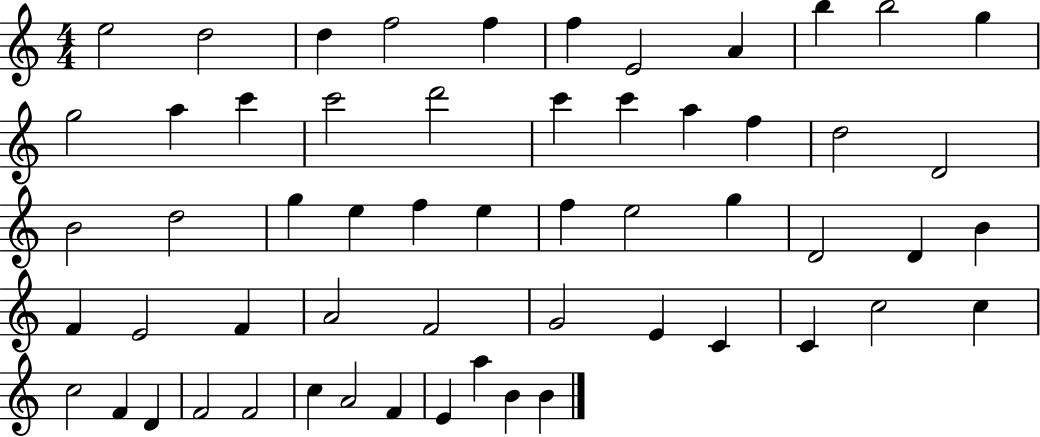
{
  \clef treble
  \numericTimeSignature
  \time 4/4
  \key c \major
  e''2 d''2 | d''4 f''2 f''4 | f''4 e'2 a'4 | b''4 b''2 g''4 | \break g''2 a''4 c'''4 | c'''2 d'''2 | c'''4 c'''4 a''4 f''4 | d''2 d'2 | \break b'2 d''2 | g''4 e''4 f''4 e''4 | f''4 e''2 g''4 | d'2 d'4 b'4 | \break f'4 e'2 f'4 | a'2 f'2 | g'2 e'4 c'4 | c'4 c''2 c''4 | \break c''2 f'4 d'4 | f'2 f'2 | c''4 a'2 f'4 | e'4 a''4 b'4 b'4 | \break \bar "|."
}